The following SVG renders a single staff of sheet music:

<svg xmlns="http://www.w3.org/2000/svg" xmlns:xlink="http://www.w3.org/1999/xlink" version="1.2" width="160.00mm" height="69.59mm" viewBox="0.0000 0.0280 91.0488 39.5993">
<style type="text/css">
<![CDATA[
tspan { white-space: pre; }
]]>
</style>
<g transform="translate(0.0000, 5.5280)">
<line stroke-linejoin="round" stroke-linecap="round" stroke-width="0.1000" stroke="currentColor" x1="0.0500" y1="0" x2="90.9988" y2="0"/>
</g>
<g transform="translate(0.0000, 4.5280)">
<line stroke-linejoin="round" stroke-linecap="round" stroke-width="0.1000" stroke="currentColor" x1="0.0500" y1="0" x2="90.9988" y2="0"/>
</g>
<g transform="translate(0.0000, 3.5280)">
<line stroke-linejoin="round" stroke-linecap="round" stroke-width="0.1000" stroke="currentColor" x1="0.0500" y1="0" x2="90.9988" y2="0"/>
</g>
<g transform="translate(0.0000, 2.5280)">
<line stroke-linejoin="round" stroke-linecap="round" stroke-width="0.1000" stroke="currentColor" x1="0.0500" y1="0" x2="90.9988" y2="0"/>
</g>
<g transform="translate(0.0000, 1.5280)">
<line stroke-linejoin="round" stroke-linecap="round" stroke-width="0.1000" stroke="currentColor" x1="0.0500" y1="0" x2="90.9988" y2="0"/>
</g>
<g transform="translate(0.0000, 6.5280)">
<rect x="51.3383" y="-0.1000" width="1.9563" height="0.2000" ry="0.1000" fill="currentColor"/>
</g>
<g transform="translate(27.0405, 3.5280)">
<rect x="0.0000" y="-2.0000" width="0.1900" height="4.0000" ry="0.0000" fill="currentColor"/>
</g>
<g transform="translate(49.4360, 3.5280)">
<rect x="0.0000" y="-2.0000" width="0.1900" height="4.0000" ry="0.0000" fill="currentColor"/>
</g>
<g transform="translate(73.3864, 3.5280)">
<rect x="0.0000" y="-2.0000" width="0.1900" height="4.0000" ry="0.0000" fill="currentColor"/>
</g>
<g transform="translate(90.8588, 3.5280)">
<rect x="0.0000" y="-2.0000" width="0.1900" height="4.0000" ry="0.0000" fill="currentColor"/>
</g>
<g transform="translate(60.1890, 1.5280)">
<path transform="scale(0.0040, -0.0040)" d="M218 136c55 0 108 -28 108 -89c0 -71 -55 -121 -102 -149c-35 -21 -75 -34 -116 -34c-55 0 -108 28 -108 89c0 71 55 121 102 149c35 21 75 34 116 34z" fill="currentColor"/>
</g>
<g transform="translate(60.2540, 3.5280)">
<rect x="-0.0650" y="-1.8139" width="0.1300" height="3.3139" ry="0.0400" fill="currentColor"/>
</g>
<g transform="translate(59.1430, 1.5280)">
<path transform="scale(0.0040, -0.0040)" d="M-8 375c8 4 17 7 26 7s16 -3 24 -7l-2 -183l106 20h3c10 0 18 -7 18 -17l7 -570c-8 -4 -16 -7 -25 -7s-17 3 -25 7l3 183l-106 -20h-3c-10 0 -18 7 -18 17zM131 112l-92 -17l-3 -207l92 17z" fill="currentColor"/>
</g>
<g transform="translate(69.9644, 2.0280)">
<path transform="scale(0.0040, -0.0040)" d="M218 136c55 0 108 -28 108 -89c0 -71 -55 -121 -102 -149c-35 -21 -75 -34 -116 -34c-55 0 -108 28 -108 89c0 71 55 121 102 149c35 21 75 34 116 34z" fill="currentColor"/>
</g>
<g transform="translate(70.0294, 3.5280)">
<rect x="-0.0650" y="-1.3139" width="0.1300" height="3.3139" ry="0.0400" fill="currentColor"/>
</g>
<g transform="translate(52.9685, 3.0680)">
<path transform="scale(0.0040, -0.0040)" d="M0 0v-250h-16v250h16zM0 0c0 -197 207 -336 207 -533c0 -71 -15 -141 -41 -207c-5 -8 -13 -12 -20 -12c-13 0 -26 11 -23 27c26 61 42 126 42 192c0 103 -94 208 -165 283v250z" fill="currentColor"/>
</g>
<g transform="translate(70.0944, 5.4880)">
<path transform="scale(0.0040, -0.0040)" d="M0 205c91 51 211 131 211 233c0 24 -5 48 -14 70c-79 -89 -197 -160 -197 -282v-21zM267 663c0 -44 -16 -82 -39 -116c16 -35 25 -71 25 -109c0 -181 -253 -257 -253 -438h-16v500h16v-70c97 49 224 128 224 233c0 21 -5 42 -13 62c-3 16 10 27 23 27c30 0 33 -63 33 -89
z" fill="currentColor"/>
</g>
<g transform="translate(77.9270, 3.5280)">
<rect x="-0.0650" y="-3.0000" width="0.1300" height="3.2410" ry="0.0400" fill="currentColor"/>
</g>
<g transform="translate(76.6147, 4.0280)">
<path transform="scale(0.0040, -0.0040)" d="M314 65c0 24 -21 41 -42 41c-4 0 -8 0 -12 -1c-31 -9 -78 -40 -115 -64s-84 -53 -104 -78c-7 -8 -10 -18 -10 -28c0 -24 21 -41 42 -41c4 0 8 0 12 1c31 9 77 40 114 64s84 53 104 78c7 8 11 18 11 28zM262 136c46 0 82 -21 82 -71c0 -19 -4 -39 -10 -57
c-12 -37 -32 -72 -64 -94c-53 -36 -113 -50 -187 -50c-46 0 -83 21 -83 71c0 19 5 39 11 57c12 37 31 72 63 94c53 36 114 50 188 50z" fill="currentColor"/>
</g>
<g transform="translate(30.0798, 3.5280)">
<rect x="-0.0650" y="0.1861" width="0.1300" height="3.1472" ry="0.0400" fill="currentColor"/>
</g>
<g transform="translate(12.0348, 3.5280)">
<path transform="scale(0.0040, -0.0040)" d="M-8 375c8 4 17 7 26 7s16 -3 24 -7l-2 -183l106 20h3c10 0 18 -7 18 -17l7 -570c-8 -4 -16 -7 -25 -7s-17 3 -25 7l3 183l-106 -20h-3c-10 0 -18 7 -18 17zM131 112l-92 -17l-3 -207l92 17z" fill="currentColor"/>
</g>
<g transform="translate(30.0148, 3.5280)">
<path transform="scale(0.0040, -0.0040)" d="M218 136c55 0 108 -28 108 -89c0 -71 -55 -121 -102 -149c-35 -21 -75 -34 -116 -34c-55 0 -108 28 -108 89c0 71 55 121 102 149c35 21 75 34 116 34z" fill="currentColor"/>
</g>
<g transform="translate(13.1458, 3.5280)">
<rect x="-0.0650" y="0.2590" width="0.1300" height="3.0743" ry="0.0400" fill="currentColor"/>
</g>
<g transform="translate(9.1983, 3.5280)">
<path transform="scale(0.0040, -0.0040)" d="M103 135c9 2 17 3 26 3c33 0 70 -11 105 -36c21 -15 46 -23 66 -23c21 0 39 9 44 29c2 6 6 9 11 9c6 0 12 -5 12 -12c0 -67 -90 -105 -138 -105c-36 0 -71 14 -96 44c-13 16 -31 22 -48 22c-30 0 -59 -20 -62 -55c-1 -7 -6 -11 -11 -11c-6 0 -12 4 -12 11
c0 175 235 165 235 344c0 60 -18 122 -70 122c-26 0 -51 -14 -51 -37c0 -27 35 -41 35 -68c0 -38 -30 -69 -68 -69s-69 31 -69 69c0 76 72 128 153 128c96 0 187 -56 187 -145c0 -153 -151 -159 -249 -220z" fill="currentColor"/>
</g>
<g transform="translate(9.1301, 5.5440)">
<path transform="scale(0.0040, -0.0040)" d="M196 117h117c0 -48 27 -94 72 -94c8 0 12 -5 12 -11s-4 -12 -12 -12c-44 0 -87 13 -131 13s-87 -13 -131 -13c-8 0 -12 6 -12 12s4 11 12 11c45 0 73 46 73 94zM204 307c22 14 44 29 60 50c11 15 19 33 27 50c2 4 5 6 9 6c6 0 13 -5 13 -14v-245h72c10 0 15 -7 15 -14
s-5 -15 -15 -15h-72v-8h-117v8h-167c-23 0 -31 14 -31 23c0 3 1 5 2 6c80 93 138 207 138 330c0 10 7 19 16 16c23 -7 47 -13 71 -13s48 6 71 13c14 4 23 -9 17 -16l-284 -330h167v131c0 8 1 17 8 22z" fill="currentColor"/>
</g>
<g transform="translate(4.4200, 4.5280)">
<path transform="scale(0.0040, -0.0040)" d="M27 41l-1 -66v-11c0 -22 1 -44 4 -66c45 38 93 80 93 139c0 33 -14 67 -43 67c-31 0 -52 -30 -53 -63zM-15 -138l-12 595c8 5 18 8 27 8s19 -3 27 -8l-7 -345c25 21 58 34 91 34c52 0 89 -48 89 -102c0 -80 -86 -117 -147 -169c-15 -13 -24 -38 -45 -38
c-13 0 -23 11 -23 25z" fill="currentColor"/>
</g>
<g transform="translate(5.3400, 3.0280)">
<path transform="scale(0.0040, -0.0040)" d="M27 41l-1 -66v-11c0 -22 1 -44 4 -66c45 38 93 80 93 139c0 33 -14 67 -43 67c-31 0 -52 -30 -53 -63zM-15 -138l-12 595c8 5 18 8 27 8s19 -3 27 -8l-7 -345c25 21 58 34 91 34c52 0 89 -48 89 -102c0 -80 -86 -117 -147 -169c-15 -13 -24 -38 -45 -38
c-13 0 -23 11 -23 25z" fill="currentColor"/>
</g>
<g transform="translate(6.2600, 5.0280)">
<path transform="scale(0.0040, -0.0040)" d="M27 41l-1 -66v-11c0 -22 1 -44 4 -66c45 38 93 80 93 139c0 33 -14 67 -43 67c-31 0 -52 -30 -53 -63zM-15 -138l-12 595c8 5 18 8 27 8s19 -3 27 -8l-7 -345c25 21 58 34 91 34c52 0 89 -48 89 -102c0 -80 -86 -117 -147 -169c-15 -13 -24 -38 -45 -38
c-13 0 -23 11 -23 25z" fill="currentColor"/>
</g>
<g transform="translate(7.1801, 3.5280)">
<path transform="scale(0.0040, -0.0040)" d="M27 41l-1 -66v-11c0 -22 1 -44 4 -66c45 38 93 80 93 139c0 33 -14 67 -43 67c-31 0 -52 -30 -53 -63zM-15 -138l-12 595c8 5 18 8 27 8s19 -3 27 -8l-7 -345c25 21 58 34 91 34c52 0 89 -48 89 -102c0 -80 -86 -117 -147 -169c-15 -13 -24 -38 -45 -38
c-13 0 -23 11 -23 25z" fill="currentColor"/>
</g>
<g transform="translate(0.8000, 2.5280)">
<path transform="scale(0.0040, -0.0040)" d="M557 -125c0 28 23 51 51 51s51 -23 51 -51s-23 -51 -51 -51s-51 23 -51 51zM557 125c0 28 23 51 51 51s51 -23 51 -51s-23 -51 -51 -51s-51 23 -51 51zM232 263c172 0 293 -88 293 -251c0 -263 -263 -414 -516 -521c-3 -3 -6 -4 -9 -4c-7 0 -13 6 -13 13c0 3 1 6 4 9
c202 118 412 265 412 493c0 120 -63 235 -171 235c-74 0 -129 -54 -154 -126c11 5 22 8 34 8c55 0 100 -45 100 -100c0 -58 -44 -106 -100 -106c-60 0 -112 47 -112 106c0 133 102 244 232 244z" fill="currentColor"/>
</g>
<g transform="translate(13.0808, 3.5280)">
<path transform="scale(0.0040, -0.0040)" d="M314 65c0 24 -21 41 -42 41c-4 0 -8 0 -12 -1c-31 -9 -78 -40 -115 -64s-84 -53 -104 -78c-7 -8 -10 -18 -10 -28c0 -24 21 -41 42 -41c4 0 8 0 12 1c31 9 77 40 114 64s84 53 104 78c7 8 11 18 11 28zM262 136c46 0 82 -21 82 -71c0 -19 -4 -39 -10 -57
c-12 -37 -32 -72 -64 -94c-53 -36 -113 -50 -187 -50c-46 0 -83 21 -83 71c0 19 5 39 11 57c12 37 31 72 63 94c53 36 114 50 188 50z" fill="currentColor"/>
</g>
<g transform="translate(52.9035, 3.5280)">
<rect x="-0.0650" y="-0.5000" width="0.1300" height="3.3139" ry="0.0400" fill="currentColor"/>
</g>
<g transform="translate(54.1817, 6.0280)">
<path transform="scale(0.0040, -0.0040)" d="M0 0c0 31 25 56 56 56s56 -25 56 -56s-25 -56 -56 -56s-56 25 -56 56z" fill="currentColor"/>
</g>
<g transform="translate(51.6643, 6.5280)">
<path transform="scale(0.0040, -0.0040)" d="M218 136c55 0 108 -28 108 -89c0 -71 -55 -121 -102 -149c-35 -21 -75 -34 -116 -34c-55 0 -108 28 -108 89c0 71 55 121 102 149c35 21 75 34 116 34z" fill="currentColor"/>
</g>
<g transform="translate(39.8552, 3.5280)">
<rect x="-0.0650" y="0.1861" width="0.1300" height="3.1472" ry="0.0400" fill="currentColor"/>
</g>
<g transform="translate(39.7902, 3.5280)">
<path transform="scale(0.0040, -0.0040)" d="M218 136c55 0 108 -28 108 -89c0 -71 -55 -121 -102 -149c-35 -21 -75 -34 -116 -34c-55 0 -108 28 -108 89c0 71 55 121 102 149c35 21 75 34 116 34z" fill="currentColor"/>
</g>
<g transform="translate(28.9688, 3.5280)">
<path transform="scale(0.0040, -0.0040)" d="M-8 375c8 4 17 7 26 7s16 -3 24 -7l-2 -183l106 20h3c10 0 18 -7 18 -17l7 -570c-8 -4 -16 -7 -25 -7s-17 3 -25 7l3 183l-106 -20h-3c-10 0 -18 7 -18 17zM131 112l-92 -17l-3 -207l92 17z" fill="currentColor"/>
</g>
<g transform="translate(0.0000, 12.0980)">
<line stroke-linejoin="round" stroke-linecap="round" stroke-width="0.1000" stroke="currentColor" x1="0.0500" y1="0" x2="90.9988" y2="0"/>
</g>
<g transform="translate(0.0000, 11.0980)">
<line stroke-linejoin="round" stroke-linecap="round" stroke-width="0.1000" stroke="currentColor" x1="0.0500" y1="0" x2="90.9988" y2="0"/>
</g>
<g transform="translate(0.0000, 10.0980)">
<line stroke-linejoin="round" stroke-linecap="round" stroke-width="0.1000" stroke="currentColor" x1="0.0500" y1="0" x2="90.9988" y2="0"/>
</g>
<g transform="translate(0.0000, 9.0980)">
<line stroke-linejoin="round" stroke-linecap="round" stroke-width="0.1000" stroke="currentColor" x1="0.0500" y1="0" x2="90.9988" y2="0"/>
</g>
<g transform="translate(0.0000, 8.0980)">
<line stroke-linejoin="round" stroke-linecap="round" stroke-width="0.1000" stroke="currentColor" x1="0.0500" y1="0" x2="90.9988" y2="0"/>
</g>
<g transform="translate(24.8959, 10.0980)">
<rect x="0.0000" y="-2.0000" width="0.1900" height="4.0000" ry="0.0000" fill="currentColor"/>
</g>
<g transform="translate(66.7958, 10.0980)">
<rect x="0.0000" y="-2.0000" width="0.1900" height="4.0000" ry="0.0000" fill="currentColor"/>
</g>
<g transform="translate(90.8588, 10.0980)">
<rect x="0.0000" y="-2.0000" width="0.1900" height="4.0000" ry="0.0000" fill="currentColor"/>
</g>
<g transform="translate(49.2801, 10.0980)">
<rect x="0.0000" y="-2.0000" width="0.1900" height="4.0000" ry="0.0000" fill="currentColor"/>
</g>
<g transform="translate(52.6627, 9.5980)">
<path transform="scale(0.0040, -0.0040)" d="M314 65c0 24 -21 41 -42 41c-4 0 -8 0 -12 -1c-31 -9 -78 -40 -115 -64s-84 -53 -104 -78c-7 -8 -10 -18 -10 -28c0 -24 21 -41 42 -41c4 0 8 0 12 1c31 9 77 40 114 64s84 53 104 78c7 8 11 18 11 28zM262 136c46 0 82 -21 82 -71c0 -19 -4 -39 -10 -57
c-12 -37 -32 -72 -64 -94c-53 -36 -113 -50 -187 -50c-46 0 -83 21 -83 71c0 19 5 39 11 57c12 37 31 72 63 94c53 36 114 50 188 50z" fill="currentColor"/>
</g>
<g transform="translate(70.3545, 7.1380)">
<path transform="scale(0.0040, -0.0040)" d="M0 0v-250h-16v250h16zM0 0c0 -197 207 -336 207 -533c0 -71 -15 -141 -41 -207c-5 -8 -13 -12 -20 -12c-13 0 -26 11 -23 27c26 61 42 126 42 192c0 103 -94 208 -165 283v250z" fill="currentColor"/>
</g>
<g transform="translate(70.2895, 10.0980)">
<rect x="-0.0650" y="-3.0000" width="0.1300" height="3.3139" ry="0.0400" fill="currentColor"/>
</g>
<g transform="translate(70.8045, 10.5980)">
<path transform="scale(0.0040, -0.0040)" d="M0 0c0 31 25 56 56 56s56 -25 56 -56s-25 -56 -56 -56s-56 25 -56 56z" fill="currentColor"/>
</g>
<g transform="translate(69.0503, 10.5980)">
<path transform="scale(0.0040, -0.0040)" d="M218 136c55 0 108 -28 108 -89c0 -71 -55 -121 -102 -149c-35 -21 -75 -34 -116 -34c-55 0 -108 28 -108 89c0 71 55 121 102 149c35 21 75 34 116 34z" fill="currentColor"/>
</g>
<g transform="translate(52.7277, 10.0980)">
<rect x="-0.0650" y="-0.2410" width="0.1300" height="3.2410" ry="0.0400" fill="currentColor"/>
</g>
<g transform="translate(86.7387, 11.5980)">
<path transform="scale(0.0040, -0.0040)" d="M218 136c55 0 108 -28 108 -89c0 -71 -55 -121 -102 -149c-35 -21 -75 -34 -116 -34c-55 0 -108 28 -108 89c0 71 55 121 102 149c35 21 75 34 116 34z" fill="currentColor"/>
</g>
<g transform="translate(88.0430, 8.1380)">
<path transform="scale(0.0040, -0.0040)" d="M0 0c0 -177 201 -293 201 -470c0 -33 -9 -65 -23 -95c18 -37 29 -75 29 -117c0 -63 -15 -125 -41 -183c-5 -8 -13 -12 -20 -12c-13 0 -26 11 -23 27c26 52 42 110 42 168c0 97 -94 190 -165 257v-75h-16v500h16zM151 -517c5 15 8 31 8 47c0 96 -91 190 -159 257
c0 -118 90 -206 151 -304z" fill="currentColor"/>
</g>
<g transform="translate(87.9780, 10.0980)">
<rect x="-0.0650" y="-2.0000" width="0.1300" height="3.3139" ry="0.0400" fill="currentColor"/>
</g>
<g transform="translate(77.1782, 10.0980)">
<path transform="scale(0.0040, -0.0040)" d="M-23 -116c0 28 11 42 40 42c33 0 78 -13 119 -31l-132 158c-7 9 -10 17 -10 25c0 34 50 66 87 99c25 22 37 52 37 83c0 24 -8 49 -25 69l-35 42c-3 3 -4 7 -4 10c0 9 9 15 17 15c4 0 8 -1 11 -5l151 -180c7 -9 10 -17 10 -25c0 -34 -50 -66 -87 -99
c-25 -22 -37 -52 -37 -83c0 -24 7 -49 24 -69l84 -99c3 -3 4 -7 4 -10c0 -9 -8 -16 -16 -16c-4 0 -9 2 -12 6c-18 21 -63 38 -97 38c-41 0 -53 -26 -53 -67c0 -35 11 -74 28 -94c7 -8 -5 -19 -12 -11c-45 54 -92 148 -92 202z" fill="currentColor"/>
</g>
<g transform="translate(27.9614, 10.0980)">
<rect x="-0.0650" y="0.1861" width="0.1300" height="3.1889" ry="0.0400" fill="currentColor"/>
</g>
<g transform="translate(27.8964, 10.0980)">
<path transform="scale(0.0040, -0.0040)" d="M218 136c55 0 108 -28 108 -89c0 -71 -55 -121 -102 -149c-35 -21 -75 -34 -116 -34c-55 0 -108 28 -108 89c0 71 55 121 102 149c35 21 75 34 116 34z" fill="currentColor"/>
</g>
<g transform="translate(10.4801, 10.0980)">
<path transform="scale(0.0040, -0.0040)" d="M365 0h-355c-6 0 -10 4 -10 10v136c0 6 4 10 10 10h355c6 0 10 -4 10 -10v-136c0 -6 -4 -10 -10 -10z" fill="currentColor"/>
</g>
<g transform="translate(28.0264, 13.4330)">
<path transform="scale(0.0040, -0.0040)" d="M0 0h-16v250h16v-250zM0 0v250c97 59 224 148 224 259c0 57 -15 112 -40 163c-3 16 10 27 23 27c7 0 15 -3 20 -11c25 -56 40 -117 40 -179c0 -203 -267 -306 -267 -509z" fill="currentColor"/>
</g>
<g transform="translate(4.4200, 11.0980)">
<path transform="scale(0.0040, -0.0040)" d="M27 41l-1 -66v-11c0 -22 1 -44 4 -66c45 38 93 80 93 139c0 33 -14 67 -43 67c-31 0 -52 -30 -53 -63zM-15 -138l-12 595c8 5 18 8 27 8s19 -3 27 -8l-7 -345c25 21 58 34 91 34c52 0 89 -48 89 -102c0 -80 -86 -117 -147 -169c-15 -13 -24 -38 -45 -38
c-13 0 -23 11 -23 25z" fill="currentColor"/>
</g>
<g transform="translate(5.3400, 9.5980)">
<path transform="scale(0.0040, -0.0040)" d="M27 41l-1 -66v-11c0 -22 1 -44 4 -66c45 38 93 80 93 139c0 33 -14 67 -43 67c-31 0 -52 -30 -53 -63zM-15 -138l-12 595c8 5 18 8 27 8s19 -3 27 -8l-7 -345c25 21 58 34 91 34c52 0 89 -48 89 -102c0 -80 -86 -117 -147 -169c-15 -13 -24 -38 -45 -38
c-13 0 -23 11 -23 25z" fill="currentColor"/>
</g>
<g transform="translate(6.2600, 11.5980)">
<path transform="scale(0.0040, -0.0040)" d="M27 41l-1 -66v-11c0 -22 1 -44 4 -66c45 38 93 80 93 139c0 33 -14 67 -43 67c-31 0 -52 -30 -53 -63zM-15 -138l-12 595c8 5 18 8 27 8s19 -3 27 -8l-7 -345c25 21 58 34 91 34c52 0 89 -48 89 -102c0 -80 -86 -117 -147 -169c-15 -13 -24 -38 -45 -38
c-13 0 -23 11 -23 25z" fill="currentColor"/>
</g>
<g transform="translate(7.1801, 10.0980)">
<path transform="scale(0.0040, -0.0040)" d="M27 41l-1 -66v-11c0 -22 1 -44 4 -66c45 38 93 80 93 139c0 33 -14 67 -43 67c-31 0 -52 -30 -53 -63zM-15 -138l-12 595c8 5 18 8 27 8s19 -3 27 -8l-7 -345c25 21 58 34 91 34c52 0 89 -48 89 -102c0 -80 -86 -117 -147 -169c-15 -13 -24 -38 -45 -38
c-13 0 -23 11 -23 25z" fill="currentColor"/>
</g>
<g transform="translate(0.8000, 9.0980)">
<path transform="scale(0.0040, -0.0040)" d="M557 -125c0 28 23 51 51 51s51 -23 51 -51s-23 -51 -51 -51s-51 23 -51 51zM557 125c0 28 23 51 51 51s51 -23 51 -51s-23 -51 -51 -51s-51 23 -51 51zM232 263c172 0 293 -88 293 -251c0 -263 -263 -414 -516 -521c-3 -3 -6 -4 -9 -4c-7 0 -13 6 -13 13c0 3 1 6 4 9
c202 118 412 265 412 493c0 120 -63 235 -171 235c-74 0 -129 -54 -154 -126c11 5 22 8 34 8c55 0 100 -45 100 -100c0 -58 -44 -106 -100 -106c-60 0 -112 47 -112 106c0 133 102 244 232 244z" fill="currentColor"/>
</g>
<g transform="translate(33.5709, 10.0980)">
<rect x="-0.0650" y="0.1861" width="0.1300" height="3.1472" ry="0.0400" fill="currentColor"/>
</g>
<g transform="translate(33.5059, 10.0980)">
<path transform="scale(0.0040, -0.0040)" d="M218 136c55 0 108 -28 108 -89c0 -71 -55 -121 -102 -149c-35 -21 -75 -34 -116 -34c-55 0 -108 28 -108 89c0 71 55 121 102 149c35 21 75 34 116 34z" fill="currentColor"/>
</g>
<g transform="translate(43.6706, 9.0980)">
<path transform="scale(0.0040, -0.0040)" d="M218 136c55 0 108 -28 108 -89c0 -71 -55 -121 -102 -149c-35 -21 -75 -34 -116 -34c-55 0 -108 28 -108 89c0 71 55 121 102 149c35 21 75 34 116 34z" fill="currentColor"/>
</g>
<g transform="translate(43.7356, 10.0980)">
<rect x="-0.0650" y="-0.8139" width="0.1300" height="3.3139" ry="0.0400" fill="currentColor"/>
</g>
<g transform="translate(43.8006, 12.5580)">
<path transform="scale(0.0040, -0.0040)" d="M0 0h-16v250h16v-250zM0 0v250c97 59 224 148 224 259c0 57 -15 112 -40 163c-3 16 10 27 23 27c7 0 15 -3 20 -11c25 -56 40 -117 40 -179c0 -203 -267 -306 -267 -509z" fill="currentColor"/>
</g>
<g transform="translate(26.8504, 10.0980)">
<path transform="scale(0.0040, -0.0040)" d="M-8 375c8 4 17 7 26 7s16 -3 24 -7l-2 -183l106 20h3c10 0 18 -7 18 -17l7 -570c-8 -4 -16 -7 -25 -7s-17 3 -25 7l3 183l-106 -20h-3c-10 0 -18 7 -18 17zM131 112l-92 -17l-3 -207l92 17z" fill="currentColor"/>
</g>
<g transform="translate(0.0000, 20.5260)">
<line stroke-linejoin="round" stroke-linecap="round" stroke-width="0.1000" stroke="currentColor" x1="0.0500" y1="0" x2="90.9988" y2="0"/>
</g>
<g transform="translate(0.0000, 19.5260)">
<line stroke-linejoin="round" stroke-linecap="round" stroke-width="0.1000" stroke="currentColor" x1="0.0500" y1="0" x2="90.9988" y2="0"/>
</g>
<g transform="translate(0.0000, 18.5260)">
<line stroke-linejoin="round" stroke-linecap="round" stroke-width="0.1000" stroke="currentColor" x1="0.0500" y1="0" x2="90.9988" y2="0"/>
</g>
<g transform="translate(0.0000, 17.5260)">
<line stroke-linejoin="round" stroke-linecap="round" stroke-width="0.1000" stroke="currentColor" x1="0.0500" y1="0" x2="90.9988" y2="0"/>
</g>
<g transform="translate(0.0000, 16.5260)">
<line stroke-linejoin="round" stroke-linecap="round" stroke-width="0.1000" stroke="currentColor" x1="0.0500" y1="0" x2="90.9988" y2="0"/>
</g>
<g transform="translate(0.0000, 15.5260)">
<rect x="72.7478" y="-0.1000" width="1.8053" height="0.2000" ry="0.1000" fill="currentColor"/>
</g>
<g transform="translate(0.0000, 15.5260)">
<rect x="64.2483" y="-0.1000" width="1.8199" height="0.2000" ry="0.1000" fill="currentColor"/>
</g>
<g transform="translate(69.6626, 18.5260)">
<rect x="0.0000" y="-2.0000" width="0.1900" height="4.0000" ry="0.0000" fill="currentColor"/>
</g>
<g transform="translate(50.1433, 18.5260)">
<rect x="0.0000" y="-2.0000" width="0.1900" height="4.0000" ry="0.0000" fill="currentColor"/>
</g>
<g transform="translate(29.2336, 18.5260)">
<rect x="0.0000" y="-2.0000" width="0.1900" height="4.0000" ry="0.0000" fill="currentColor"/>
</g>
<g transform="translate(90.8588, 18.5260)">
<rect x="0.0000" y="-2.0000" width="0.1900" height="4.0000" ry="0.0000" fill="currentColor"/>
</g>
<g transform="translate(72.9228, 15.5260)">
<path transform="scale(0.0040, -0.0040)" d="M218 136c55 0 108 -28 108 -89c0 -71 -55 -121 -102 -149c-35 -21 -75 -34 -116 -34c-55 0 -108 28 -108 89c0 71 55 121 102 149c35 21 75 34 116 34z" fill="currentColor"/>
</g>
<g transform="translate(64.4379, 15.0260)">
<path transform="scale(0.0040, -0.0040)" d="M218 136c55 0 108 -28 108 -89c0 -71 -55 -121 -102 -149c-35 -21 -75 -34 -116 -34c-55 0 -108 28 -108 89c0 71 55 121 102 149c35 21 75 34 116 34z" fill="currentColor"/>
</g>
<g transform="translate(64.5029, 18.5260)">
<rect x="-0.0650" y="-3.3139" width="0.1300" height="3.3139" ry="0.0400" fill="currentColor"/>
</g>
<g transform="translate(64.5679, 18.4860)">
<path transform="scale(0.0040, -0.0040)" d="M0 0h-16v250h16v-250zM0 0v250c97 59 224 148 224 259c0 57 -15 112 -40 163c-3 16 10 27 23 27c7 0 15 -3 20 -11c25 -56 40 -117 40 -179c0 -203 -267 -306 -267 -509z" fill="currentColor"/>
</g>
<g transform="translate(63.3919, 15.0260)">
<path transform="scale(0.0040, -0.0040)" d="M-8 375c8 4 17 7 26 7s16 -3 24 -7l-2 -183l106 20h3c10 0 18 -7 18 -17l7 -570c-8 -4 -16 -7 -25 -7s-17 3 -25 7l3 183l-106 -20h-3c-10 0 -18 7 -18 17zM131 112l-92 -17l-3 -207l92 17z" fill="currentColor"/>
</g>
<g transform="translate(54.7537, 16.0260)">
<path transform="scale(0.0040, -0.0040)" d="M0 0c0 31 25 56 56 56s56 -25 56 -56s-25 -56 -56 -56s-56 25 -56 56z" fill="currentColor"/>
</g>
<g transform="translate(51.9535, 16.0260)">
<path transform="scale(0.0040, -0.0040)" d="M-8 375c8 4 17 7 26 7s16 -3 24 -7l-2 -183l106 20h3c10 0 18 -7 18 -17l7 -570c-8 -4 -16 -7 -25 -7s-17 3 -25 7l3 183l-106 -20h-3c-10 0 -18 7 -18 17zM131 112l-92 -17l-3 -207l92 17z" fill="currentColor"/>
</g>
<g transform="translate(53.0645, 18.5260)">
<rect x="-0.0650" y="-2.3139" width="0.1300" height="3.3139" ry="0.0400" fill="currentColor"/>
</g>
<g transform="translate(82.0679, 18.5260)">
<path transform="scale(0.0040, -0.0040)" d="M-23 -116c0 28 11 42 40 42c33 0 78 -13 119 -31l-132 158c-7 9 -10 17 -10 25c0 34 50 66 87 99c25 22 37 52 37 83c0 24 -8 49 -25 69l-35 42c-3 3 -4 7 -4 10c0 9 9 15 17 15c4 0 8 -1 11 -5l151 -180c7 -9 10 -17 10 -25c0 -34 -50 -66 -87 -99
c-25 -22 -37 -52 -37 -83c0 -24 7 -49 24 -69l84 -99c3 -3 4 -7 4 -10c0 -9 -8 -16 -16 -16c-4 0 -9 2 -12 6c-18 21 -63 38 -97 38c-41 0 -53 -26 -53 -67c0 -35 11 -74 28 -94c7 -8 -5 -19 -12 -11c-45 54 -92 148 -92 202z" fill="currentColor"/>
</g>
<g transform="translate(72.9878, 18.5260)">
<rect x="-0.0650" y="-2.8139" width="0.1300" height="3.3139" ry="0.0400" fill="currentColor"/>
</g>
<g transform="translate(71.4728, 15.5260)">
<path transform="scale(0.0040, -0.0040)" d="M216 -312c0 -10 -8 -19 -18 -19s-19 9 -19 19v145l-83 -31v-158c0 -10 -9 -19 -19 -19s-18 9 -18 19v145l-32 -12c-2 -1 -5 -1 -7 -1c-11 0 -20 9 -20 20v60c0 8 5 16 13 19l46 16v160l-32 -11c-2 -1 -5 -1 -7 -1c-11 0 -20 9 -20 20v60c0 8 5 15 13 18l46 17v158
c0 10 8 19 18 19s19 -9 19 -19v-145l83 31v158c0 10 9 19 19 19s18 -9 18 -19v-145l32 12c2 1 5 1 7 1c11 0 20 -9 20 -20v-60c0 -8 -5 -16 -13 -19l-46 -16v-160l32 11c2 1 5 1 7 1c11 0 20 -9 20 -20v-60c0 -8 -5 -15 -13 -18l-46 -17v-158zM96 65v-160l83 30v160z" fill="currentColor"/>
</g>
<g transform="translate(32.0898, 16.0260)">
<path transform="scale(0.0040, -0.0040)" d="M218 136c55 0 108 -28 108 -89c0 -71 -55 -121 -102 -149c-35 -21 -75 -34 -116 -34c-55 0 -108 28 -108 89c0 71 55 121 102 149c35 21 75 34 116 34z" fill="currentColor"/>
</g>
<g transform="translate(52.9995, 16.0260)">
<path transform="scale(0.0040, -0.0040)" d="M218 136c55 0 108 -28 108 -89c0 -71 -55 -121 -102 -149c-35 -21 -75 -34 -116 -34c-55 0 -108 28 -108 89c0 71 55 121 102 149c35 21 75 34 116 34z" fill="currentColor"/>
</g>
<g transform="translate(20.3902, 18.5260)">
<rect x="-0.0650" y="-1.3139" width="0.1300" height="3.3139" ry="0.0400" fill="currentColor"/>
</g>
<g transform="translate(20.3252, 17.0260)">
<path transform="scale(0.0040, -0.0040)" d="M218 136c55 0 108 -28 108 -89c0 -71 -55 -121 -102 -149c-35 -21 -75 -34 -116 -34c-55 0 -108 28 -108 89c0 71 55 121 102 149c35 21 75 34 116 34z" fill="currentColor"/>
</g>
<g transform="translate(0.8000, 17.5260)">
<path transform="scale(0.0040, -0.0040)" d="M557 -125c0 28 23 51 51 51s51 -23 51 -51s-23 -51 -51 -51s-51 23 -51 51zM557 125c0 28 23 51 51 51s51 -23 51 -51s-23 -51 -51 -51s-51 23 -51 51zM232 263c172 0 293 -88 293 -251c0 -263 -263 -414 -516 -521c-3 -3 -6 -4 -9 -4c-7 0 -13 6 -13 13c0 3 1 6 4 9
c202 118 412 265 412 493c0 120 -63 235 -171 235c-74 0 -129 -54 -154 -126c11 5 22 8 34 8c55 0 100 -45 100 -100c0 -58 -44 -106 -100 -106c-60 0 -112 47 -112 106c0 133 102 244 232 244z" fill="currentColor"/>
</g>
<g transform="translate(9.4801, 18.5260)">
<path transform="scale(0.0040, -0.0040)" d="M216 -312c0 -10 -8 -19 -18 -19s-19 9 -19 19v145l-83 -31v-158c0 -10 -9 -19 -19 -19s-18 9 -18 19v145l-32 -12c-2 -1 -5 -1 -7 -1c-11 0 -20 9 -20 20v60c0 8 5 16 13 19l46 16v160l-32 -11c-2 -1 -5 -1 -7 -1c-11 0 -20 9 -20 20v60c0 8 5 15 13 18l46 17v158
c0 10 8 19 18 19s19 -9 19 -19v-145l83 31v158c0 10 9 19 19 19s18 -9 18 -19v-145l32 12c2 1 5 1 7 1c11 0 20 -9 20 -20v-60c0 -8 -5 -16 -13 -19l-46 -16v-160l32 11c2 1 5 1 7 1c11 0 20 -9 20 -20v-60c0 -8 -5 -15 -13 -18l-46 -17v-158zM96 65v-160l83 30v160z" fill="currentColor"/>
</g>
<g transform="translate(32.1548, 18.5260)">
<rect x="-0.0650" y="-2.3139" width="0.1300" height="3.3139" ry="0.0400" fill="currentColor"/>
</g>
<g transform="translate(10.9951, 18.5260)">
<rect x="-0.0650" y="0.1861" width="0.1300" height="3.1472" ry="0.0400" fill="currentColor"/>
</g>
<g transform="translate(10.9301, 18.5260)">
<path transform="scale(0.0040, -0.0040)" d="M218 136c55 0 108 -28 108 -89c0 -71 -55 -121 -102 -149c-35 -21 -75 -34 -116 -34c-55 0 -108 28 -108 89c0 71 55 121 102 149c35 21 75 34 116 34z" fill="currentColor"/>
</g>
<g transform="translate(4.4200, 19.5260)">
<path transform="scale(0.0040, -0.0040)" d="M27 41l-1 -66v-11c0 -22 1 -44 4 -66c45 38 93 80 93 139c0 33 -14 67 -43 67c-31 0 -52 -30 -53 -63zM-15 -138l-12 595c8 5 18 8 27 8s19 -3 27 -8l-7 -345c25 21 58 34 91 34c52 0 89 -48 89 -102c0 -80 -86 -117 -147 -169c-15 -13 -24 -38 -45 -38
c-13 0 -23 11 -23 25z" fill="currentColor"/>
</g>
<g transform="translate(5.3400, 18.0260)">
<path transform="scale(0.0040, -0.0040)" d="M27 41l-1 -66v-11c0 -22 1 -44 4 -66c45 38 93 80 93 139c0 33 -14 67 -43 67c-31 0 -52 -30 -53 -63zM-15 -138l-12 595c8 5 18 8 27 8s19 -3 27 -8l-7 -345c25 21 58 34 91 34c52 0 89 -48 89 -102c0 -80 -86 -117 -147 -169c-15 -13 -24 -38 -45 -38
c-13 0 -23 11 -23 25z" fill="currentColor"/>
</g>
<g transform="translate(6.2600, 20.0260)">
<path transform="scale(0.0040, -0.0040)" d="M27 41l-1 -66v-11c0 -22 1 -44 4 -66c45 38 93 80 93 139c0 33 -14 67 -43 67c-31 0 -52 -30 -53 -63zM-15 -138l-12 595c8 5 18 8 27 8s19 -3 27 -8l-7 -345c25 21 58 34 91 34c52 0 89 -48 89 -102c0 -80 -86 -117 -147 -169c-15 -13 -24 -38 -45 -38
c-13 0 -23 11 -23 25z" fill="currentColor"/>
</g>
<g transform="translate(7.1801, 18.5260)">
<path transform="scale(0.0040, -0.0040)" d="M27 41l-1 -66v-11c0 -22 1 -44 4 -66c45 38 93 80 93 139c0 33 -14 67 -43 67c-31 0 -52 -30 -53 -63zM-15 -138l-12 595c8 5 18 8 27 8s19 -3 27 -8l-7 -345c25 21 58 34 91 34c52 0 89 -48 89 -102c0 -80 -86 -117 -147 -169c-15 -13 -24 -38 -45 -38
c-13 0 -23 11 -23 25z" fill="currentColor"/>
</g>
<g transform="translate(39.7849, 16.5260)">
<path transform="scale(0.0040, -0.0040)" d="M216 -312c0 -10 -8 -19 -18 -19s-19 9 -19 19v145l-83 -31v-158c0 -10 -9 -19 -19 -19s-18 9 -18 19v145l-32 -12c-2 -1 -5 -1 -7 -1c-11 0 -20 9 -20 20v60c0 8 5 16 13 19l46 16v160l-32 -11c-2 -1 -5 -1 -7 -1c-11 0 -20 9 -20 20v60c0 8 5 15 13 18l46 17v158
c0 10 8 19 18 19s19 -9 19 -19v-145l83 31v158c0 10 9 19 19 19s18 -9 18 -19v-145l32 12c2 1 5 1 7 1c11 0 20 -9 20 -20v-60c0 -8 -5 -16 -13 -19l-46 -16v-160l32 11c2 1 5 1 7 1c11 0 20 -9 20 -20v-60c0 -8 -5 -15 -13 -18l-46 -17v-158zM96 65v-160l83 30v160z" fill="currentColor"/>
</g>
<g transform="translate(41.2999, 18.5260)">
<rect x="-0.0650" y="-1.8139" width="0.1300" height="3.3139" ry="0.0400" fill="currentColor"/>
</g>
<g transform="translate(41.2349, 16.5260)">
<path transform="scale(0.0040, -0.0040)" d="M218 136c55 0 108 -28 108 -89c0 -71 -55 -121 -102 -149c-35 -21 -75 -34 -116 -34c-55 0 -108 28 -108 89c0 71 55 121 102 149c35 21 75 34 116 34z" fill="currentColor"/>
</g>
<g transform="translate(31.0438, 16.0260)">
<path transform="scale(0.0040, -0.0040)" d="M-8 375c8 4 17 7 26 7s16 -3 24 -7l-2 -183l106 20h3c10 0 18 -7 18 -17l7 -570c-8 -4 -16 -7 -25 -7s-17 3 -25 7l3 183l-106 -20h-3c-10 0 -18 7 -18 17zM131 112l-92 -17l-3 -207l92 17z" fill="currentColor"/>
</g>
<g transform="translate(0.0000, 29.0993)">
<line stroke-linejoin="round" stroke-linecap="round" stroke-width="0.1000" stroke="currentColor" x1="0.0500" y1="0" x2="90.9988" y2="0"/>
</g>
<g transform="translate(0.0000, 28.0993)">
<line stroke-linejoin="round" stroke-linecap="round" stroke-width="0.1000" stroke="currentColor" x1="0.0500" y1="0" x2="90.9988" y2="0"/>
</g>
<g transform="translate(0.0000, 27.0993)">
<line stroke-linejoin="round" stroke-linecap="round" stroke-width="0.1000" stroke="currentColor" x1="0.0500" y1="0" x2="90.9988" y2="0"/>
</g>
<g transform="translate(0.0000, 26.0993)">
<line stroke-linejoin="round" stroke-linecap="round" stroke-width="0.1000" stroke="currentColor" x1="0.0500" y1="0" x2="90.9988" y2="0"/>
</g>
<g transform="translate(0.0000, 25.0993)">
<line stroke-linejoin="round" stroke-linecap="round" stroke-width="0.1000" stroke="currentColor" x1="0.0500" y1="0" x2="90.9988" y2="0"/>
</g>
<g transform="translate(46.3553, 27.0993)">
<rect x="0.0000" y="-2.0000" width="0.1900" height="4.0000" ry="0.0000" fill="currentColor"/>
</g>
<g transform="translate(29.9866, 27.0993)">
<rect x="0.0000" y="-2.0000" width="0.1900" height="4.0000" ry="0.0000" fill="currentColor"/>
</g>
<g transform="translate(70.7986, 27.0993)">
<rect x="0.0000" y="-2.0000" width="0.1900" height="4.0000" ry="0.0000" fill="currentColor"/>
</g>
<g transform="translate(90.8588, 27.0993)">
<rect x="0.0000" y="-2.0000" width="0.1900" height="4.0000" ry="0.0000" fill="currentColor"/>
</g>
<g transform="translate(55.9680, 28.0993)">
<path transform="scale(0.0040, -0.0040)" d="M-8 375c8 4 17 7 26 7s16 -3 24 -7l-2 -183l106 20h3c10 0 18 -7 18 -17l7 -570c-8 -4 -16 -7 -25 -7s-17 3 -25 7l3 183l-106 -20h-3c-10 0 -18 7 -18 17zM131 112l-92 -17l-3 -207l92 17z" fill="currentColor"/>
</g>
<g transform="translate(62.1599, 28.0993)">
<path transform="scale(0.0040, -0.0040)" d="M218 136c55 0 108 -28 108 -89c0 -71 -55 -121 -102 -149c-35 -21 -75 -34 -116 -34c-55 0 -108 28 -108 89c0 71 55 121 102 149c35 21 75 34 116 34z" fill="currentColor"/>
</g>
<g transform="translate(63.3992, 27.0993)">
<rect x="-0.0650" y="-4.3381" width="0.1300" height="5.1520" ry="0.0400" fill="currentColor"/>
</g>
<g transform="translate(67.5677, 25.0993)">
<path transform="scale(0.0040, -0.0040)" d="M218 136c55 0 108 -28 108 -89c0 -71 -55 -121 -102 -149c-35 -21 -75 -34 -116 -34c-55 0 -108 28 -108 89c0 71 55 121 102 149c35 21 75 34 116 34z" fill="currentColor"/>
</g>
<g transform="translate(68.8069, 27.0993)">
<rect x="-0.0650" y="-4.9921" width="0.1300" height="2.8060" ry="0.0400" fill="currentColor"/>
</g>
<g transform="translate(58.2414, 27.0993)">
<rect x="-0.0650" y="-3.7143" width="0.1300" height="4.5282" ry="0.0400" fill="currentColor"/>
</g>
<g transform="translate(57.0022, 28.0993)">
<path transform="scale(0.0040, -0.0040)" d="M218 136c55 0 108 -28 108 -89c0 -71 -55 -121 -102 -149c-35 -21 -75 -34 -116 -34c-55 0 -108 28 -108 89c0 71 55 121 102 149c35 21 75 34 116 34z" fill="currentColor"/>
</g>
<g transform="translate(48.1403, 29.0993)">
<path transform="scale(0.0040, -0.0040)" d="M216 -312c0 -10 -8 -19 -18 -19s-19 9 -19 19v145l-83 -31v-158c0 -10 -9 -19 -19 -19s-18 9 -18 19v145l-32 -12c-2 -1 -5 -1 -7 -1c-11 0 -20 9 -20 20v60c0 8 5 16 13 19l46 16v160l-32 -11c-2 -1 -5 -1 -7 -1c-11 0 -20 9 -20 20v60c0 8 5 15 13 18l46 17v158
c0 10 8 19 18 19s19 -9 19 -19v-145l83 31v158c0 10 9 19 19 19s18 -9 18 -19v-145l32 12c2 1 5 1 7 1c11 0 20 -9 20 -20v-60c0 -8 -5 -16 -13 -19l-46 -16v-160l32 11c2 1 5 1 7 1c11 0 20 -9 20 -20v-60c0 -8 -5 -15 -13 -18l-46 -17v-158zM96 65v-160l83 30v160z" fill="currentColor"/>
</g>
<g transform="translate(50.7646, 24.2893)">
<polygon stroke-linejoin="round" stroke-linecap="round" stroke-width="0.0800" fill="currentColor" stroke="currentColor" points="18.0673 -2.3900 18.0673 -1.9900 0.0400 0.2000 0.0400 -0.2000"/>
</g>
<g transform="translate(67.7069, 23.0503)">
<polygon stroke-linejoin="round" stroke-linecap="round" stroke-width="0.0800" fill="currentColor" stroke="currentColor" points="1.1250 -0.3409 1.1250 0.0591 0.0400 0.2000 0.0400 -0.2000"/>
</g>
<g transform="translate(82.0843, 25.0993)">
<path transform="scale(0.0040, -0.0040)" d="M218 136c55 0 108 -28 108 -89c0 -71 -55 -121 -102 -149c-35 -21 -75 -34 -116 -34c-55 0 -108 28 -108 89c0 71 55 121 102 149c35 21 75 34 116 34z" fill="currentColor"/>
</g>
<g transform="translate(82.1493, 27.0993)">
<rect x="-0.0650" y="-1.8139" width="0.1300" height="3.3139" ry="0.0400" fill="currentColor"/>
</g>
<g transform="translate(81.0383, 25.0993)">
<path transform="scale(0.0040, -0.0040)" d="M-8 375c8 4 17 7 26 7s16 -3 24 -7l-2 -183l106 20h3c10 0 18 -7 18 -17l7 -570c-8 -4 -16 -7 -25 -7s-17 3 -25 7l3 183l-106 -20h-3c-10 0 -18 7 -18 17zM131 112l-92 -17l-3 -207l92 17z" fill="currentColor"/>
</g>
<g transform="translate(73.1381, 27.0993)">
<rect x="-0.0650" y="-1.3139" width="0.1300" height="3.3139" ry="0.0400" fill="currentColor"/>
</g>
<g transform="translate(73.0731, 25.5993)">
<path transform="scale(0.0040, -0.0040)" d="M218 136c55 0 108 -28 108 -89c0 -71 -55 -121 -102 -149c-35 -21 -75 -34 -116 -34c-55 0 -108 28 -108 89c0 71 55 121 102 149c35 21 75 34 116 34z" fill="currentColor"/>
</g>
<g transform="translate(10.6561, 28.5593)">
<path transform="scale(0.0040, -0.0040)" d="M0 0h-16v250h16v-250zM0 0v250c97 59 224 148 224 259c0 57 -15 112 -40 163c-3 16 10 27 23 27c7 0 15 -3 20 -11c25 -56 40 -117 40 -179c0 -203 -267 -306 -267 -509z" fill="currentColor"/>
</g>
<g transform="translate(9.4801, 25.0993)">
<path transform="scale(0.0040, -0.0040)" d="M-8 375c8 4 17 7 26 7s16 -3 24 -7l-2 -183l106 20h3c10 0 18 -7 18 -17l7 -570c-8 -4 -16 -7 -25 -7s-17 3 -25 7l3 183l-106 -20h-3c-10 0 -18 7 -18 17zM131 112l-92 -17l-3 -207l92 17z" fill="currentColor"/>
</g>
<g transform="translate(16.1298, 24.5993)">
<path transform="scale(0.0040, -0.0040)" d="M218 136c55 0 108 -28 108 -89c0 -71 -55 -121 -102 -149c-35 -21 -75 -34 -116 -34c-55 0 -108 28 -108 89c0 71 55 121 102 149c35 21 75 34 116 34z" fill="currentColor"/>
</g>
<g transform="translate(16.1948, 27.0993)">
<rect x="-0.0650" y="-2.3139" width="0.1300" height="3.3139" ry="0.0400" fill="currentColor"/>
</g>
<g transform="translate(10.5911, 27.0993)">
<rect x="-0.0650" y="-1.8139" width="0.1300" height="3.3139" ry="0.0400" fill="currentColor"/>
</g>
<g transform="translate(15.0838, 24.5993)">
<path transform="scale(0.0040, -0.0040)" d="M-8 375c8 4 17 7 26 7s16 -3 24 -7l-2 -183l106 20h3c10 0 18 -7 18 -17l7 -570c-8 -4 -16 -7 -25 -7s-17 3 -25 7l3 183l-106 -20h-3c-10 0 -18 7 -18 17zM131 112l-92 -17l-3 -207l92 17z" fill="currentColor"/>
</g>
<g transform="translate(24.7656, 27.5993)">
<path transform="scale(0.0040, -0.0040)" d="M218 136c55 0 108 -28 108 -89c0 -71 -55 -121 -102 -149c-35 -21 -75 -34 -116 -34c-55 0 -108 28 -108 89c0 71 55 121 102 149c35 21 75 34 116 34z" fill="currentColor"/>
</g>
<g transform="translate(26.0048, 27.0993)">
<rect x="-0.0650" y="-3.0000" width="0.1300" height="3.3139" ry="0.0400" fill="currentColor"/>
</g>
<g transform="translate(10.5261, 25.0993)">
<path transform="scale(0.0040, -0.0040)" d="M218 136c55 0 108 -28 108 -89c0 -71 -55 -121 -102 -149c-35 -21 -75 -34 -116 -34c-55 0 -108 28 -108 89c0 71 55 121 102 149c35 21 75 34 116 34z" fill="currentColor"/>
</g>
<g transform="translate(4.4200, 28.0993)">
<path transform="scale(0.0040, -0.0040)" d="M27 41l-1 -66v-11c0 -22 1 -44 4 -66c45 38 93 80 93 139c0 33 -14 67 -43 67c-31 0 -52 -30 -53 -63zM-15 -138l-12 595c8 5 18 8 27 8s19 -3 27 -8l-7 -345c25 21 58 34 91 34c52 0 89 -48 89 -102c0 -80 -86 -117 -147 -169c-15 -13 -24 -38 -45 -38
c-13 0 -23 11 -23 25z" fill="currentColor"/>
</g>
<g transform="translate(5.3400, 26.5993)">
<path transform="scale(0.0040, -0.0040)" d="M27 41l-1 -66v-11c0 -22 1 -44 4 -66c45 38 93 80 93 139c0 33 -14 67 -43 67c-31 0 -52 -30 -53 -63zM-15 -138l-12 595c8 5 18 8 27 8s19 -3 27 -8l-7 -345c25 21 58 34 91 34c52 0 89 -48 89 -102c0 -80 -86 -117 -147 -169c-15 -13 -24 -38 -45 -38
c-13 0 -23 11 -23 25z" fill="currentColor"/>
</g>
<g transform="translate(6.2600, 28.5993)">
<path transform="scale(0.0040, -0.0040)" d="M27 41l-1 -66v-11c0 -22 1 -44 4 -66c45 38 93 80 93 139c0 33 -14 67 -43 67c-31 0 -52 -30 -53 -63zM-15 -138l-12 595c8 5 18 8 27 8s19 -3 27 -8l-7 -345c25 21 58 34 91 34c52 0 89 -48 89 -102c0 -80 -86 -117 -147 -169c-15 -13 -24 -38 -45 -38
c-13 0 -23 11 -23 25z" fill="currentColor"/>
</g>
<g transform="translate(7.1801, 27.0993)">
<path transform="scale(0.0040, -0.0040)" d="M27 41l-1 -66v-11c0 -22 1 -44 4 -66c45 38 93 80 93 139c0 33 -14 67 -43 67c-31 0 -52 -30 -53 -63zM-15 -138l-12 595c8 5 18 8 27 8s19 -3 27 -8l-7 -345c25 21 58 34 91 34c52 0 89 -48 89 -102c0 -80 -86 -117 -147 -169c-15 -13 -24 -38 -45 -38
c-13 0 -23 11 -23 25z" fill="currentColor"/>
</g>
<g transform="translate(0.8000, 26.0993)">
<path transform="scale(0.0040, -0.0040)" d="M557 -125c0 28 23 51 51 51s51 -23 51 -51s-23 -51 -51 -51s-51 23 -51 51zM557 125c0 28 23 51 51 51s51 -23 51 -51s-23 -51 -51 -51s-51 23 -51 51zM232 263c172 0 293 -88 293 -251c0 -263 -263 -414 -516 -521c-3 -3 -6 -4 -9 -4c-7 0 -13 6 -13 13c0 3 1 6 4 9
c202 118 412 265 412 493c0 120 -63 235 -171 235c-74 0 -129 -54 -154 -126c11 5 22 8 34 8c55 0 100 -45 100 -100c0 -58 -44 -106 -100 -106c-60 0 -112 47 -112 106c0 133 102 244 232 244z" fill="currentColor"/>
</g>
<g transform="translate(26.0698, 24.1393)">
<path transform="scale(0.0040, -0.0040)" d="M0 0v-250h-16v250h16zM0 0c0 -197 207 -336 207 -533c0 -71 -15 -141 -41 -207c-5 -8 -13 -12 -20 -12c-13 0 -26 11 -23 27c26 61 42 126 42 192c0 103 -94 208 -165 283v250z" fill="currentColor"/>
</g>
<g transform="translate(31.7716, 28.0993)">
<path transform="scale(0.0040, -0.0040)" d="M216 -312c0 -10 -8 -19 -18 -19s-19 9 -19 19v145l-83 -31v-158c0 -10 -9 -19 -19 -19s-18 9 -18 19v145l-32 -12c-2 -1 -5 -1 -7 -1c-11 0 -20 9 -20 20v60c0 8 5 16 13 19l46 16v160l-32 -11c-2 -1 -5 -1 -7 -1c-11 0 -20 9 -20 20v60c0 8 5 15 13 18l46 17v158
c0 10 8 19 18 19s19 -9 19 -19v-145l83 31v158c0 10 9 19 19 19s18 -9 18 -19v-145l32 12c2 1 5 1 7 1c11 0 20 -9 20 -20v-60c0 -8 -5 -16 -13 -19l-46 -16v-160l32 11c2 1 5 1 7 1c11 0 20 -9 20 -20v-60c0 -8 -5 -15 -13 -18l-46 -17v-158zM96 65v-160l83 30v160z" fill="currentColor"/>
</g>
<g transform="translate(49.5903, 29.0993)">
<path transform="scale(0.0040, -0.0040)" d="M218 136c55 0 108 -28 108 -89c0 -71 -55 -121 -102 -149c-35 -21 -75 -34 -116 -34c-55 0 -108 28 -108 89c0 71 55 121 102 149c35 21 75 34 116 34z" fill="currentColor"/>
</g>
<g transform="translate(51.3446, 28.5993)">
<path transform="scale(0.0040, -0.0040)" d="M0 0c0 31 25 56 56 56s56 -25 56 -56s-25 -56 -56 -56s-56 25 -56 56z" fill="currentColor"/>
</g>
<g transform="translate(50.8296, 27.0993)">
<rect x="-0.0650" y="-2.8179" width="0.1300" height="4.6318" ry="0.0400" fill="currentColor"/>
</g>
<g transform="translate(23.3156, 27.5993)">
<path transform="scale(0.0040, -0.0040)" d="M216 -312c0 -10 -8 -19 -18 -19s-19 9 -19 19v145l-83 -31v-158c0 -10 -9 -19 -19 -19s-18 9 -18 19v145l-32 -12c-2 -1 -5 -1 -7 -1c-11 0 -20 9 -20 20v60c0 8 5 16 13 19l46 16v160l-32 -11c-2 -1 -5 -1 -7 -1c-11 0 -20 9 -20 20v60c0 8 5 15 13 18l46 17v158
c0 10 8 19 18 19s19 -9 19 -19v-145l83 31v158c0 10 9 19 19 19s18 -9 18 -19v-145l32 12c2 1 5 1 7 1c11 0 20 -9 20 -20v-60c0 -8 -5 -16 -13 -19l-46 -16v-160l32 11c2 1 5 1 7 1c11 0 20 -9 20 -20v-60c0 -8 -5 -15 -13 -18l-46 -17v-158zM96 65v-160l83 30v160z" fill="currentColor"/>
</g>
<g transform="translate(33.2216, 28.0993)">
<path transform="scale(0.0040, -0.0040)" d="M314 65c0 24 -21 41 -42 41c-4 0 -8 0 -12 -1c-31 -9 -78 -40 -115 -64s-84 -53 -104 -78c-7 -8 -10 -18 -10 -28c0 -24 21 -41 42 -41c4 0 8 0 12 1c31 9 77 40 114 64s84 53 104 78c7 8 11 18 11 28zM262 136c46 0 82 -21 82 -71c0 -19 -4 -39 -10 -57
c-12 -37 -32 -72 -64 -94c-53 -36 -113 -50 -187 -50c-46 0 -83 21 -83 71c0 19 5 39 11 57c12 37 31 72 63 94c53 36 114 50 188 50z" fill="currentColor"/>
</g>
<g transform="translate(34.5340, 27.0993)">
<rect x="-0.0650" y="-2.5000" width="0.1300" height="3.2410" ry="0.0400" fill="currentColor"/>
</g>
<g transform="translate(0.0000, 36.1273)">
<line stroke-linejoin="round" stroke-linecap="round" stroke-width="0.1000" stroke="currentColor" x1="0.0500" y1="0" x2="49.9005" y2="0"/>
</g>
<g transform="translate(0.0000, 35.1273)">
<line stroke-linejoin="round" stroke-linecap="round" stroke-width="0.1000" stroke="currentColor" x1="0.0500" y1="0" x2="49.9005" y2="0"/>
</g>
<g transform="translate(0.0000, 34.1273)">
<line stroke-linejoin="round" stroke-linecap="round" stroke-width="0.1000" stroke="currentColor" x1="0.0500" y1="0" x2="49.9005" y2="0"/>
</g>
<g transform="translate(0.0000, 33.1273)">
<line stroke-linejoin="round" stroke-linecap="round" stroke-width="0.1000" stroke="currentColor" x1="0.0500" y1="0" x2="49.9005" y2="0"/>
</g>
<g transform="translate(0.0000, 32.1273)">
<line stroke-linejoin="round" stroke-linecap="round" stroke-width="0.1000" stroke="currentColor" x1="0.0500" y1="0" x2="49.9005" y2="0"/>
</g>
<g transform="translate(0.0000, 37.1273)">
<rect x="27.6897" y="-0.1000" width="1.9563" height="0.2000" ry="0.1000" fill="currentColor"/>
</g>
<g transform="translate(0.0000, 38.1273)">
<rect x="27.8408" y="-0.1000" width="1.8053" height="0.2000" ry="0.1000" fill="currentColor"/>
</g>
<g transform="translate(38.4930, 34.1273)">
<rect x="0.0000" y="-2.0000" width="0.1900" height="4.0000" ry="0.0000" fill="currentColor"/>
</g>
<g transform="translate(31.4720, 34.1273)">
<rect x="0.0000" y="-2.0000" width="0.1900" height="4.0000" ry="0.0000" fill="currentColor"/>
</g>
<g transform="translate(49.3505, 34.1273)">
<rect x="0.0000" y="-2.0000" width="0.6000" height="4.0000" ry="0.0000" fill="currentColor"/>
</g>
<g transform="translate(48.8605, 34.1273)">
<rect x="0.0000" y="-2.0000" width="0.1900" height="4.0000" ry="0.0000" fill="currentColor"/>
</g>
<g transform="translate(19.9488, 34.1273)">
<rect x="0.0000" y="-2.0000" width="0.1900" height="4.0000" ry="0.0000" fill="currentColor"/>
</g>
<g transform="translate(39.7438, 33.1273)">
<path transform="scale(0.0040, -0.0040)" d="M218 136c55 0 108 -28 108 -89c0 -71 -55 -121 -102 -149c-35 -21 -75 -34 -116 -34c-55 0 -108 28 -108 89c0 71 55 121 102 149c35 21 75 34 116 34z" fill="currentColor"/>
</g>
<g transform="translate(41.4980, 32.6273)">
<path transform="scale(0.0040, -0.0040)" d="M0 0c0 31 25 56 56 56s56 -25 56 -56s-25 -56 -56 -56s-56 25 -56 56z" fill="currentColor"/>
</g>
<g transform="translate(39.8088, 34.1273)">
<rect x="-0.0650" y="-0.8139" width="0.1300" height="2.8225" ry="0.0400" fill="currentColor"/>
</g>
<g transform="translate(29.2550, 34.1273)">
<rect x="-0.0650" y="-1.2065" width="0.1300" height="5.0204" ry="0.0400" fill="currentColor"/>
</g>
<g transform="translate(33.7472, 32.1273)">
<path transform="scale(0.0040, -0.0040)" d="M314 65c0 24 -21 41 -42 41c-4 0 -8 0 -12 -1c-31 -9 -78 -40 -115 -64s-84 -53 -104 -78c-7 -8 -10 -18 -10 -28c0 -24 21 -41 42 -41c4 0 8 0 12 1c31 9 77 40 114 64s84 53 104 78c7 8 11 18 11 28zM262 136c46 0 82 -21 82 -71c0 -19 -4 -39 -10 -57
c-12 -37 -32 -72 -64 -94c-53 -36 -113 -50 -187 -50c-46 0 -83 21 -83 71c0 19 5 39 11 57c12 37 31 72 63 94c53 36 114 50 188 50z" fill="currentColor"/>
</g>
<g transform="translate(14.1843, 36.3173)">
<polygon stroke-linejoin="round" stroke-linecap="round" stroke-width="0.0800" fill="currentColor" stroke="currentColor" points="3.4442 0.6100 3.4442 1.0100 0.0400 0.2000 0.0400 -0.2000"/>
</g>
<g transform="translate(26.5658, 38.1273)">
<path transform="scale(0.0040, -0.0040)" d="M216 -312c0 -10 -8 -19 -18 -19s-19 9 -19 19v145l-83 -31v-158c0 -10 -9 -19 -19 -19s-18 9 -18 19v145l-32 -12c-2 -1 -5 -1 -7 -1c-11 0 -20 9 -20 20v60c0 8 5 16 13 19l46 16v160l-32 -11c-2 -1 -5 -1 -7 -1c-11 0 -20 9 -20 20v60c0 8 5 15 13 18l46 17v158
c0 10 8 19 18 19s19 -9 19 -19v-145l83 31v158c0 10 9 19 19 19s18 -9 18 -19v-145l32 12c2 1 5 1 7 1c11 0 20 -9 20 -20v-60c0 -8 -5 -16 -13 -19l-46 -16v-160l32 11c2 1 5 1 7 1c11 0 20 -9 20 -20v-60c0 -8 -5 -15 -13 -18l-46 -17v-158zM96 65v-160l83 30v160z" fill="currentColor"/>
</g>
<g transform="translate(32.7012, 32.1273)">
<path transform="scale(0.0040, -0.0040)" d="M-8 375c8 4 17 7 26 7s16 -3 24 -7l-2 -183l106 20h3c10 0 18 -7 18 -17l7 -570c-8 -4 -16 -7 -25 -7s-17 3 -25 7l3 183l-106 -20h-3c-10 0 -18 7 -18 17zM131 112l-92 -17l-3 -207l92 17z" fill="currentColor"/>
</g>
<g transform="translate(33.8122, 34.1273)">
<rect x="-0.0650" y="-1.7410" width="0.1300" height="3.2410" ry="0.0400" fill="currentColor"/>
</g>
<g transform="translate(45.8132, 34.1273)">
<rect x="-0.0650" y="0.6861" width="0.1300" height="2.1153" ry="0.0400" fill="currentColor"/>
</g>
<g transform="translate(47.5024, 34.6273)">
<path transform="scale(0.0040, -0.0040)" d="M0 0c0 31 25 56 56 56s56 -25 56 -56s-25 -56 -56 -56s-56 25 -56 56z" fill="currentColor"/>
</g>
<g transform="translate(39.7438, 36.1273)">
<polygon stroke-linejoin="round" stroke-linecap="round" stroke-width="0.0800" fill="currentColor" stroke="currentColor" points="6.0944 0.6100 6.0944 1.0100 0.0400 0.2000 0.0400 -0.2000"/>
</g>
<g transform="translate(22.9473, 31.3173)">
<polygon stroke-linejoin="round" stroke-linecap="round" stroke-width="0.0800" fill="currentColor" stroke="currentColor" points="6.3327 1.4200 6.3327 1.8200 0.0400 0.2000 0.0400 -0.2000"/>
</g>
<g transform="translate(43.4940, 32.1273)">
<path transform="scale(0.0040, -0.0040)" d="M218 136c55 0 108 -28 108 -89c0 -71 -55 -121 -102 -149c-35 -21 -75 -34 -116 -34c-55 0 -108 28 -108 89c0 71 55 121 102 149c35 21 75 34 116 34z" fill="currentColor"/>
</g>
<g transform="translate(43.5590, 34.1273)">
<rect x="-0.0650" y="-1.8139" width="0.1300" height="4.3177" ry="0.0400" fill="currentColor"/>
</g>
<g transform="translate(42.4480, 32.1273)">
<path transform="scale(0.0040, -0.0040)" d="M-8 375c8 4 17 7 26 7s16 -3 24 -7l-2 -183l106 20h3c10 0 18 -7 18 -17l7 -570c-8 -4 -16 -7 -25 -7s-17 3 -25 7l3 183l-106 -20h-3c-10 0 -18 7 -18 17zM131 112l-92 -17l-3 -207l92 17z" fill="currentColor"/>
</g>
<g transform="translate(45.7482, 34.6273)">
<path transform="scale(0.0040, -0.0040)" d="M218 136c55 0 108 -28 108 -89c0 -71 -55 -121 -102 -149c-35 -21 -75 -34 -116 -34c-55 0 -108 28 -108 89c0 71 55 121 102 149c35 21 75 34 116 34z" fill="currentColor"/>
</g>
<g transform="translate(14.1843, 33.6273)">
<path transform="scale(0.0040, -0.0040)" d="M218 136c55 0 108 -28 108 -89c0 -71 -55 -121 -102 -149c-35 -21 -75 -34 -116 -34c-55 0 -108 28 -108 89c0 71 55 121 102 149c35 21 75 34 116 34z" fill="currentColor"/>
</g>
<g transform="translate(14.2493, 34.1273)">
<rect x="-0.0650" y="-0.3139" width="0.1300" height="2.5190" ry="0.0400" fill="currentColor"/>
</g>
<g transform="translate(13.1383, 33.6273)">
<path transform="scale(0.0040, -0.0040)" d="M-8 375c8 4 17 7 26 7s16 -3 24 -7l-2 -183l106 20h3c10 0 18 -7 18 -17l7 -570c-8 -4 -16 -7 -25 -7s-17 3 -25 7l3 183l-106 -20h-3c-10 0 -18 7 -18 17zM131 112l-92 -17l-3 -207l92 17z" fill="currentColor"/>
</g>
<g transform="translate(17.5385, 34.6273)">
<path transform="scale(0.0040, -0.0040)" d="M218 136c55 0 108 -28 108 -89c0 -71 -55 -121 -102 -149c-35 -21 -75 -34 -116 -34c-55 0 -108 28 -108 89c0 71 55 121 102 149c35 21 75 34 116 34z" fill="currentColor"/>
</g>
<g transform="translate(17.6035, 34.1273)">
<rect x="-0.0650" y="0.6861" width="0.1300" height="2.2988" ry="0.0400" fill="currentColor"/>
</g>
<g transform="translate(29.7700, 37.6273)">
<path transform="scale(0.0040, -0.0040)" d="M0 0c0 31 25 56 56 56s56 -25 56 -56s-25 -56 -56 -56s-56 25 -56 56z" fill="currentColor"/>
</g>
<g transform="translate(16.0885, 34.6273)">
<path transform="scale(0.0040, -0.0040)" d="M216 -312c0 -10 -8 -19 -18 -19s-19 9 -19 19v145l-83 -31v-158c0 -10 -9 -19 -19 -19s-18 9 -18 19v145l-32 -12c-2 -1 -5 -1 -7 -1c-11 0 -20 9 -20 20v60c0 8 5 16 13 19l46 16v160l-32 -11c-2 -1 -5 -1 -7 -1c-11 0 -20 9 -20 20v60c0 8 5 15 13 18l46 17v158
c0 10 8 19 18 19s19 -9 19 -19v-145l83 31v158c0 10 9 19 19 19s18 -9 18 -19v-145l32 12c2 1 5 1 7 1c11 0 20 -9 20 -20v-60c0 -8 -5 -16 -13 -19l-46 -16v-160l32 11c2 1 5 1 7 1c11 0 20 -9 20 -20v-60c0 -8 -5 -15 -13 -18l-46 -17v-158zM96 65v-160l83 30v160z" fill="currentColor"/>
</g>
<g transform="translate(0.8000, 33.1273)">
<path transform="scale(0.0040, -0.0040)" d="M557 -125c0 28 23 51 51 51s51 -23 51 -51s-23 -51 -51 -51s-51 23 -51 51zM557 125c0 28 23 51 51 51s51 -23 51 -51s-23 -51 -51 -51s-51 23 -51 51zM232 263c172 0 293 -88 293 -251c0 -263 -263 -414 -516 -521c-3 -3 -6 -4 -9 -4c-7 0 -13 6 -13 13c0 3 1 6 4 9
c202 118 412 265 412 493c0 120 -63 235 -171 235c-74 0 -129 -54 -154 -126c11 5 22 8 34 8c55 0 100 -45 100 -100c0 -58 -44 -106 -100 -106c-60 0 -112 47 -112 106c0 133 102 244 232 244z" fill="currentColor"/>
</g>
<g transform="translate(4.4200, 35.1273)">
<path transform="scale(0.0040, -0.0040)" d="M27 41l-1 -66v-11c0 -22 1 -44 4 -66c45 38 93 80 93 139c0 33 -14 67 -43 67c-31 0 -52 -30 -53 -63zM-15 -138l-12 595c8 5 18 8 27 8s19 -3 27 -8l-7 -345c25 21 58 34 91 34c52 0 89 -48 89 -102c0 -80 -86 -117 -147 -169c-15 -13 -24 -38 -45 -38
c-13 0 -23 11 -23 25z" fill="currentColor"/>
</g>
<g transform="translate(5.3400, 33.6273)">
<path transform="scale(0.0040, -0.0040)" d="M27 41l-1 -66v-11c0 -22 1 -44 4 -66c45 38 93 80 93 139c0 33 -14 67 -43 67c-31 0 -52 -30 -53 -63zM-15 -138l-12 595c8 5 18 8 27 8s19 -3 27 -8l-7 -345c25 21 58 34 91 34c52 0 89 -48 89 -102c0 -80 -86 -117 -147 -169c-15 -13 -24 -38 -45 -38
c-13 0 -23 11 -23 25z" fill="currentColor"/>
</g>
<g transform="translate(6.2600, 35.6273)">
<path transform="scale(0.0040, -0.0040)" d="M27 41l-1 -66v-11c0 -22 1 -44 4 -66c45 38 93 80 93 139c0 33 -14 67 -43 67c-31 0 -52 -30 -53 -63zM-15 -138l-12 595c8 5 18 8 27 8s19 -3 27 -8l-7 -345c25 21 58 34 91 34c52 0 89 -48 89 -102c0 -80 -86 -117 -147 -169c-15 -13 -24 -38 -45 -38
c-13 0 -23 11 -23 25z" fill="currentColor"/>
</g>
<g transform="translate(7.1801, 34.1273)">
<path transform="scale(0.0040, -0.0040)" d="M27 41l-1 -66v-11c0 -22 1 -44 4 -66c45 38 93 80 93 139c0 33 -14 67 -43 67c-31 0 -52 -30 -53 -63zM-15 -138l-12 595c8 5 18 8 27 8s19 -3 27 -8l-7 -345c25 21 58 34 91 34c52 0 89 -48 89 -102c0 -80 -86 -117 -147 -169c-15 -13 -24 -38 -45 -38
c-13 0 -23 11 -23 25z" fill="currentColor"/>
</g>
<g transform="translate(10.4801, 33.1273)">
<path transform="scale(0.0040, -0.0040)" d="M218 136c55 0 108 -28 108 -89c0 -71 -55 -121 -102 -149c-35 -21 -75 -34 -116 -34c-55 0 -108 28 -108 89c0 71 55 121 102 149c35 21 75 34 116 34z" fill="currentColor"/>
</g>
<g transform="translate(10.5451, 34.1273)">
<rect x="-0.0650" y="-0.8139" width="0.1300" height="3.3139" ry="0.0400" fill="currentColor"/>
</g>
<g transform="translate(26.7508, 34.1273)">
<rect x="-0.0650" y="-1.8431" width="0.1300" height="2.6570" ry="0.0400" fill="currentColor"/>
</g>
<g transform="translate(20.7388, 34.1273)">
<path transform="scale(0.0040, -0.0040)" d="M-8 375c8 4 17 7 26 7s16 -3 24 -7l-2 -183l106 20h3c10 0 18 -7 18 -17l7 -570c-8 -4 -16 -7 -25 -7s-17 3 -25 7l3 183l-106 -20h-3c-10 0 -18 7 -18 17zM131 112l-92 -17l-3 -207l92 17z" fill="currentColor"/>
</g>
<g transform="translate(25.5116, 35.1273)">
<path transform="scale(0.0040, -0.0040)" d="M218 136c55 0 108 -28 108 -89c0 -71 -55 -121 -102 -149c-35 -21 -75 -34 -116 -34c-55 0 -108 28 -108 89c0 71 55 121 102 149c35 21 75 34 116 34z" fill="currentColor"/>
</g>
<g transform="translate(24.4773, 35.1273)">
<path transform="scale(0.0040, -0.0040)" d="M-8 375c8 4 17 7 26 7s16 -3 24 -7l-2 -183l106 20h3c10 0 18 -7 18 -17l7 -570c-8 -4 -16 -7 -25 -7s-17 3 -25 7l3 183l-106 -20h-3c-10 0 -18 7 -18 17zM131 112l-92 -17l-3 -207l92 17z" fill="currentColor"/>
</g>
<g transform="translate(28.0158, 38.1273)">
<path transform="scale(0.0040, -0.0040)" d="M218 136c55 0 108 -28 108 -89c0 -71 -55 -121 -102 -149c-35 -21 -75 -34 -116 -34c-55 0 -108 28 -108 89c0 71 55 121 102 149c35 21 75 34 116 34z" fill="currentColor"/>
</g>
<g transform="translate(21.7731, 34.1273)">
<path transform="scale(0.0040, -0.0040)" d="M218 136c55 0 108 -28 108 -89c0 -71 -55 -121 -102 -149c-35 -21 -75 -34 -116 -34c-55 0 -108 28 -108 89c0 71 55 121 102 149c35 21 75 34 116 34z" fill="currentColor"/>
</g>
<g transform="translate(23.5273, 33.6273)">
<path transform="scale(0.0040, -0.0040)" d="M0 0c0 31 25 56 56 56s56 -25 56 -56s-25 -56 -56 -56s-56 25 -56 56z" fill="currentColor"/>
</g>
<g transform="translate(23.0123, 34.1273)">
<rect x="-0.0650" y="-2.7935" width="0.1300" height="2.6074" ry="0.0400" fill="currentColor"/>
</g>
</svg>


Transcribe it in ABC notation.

X:1
T:
M:2/4
L:1/8
K:Ab clef=bass
=D,4 | =D,2 =D,2 | E,,3/2 =A,2 G,/2 | C,4 |
z4 | =D, =D,2 F, | E,4 | C,3/2 z2 A,,/2 |
^D,2 G,2 | =B,2 ^A,2 | =B,3 =D | ^C2 z2 |
=A, =B,2 ^C, | ^B,,4 | ^G,,3/2 =B,, =B,, A,/2 | G,2 =A,2 |
F,2 =E, ^C, | =D,3/2 =B,, ^C,,3/2 | =A,4 | F,3/2 =A, C,3/2 |]